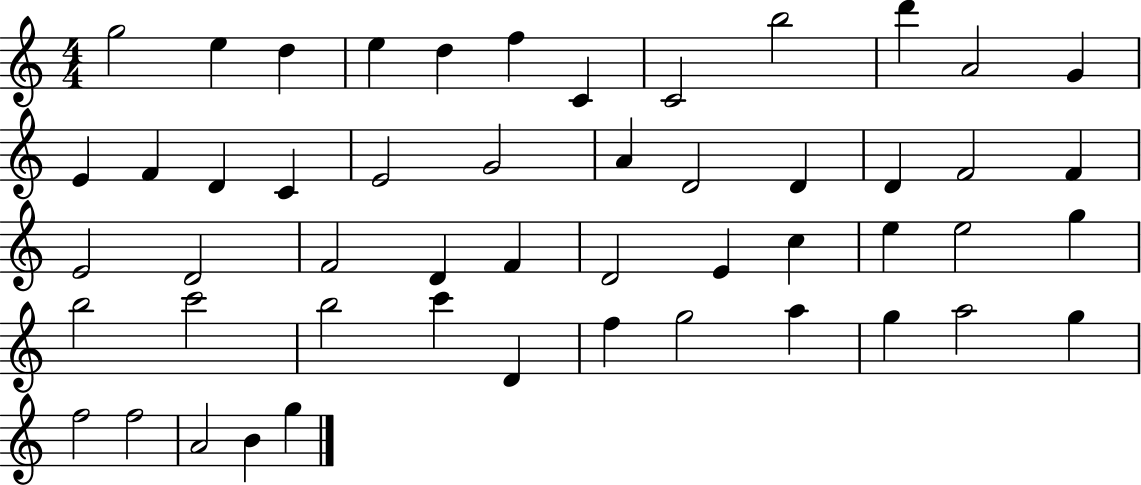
G5/h E5/q D5/q E5/q D5/q F5/q C4/q C4/h B5/h D6/q A4/h G4/q E4/q F4/q D4/q C4/q E4/h G4/h A4/q D4/h D4/q D4/q F4/h F4/q E4/h D4/h F4/h D4/q F4/q D4/h E4/q C5/q E5/q E5/h G5/q B5/h C6/h B5/h C6/q D4/q F5/q G5/h A5/q G5/q A5/h G5/q F5/h F5/h A4/h B4/q G5/q